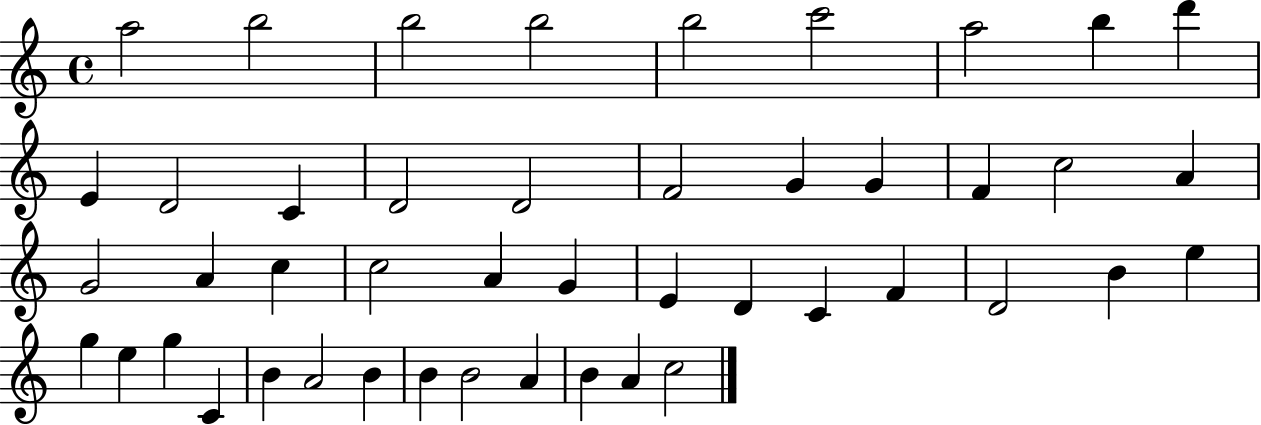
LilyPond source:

{
  \clef treble
  \time 4/4
  \defaultTimeSignature
  \key c \major
  a''2 b''2 | b''2 b''2 | b''2 c'''2 | a''2 b''4 d'''4 | \break e'4 d'2 c'4 | d'2 d'2 | f'2 g'4 g'4 | f'4 c''2 a'4 | \break g'2 a'4 c''4 | c''2 a'4 g'4 | e'4 d'4 c'4 f'4 | d'2 b'4 e''4 | \break g''4 e''4 g''4 c'4 | b'4 a'2 b'4 | b'4 b'2 a'4 | b'4 a'4 c''2 | \break \bar "|."
}